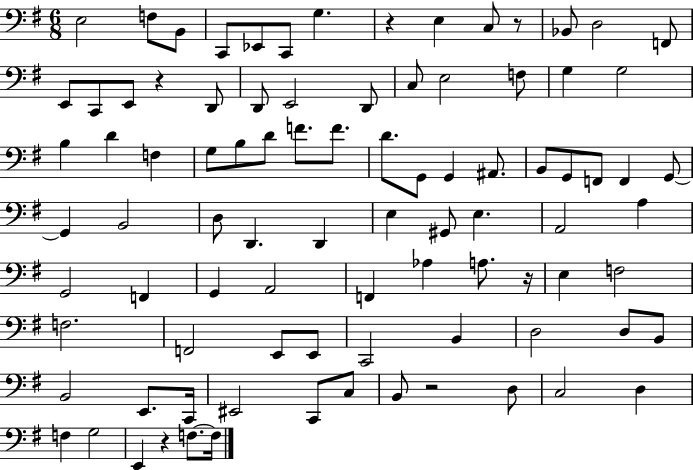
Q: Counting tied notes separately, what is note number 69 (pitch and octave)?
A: B2